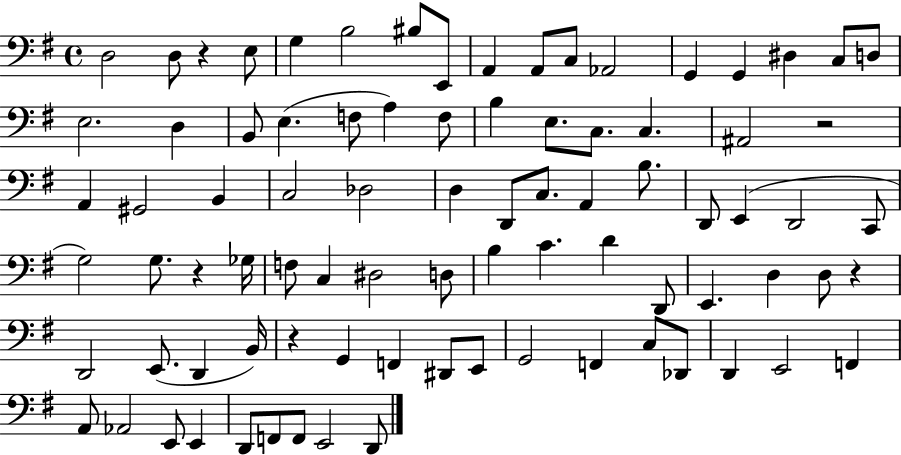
{
  \clef bass
  \time 4/4
  \defaultTimeSignature
  \key g \major
  d2 d8 r4 e8 | g4 b2 bis8 e,8 | a,4 a,8 c8 aes,2 | g,4 g,4 dis4 c8 d8 | \break e2. d4 | b,8 e4.( f8 a4) f8 | b4 e8. c8. c4. | ais,2 r2 | \break a,4 gis,2 b,4 | c2 des2 | d4 d,8 c8. a,4 b8. | d,8 e,4( d,2 c,8 | \break g2) g8. r4 ges16 | f8 c4 dis2 d8 | b4 c'4. d'4 d,8 | e,4. d4 d8 r4 | \break d,2 e,8.( d,4 b,16) | r4 g,4 f,4 dis,8 e,8 | g,2 f,4 c8 des,8 | d,4 e,2 f,4 | \break a,8 aes,2 e,8 e,4 | d,8 f,8 f,8 e,2 d,8 | \bar "|."
}